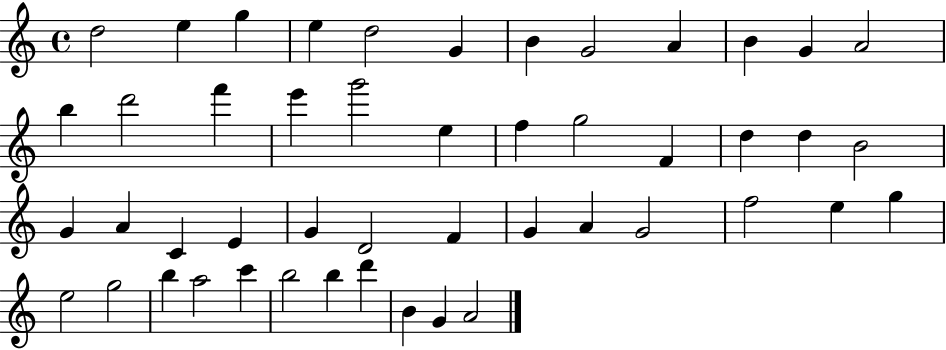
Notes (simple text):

D5/h E5/q G5/q E5/q D5/h G4/q B4/q G4/h A4/q B4/q G4/q A4/h B5/q D6/h F6/q E6/q G6/h E5/q F5/q G5/h F4/q D5/q D5/q B4/h G4/q A4/q C4/q E4/q G4/q D4/h F4/q G4/q A4/q G4/h F5/h E5/q G5/q E5/h G5/h B5/q A5/h C6/q B5/h B5/q D6/q B4/q G4/q A4/h